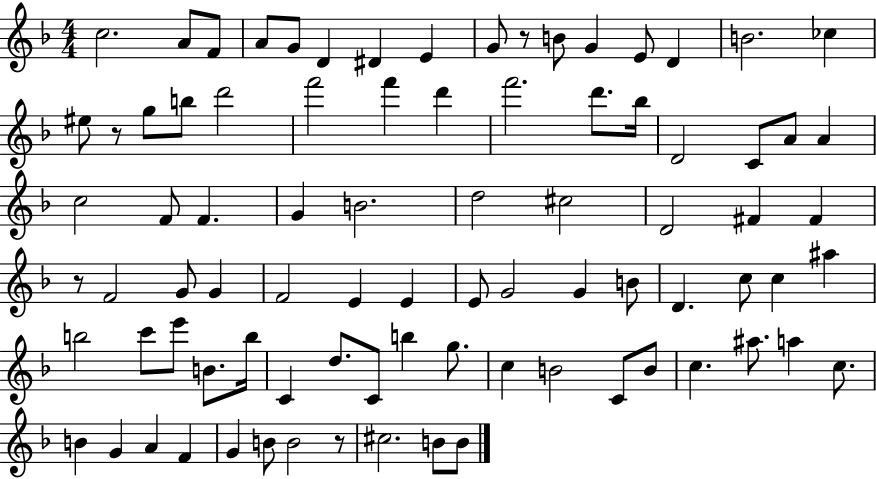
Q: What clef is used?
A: treble